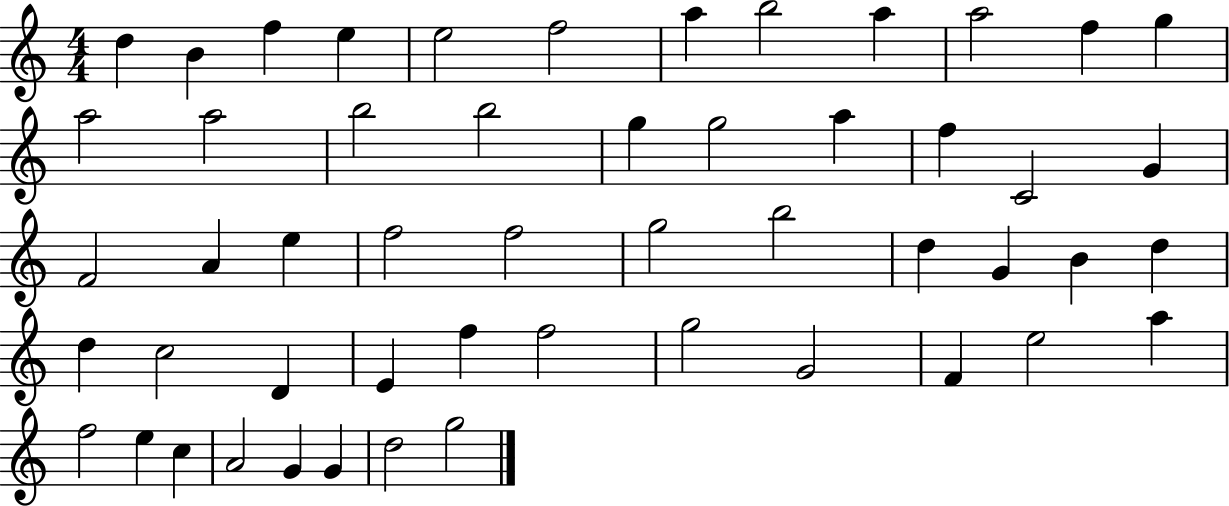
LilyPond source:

{
  \clef treble
  \numericTimeSignature
  \time 4/4
  \key c \major
  d''4 b'4 f''4 e''4 | e''2 f''2 | a''4 b''2 a''4 | a''2 f''4 g''4 | \break a''2 a''2 | b''2 b''2 | g''4 g''2 a''4 | f''4 c'2 g'4 | \break f'2 a'4 e''4 | f''2 f''2 | g''2 b''2 | d''4 g'4 b'4 d''4 | \break d''4 c''2 d'4 | e'4 f''4 f''2 | g''2 g'2 | f'4 e''2 a''4 | \break f''2 e''4 c''4 | a'2 g'4 g'4 | d''2 g''2 | \bar "|."
}